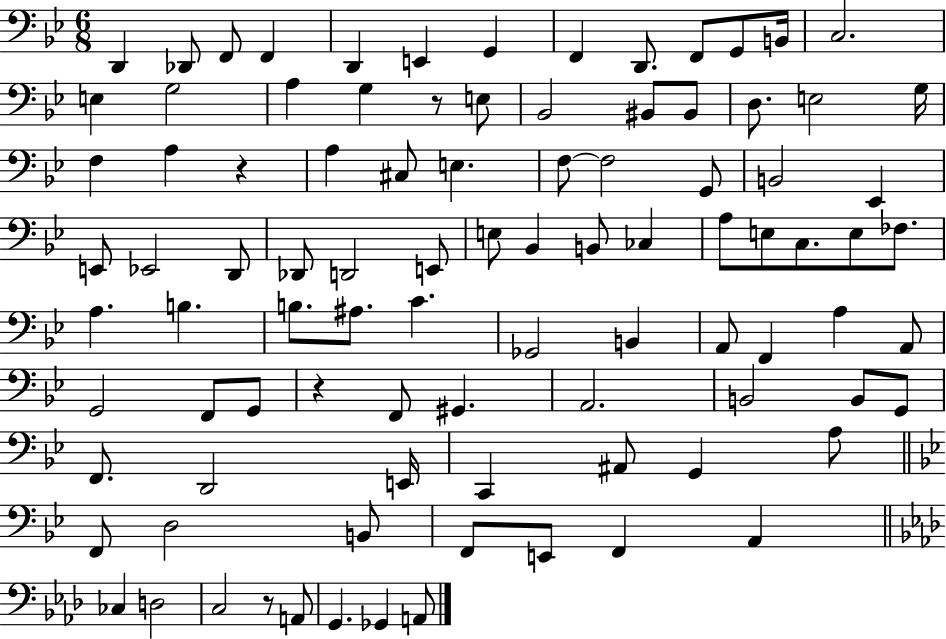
D2/q Db2/e F2/e F2/q D2/q E2/q G2/q F2/q D2/e. F2/e G2/e B2/s C3/h. E3/q G3/h A3/q G3/q R/e E3/e Bb2/h B#2/e B#2/e D3/e. E3/h G3/s F3/q A3/q R/q A3/q C#3/e E3/q. F3/e F3/h G2/e B2/h Eb2/q E2/e Eb2/h D2/e Db2/e D2/h E2/e E3/e Bb2/q B2/e Cb3/q A3/e E3/e C3/e. E3/e Fb3/e. A3/q. B3/q. B3/e. A#3/e. C4/q. Gb2/h B2/q A2/e F2/q A3/q A2/e G2/h F2/e G2/e R/q F2/e G#2/q. A2/h. B2/h B2/e G2/e F2/e. D2/h E2/s C2/q A#2/e G2/q A3/e F2/e D3/h B2/e F2/e E2/e F2/q A2/q Cb3/q D3/h C3/h R/e A2/e G2/q. Gb2/q A2/e